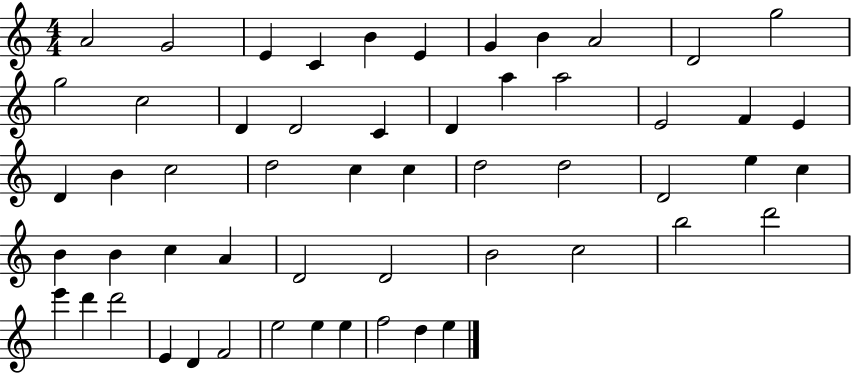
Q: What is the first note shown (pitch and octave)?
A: A4